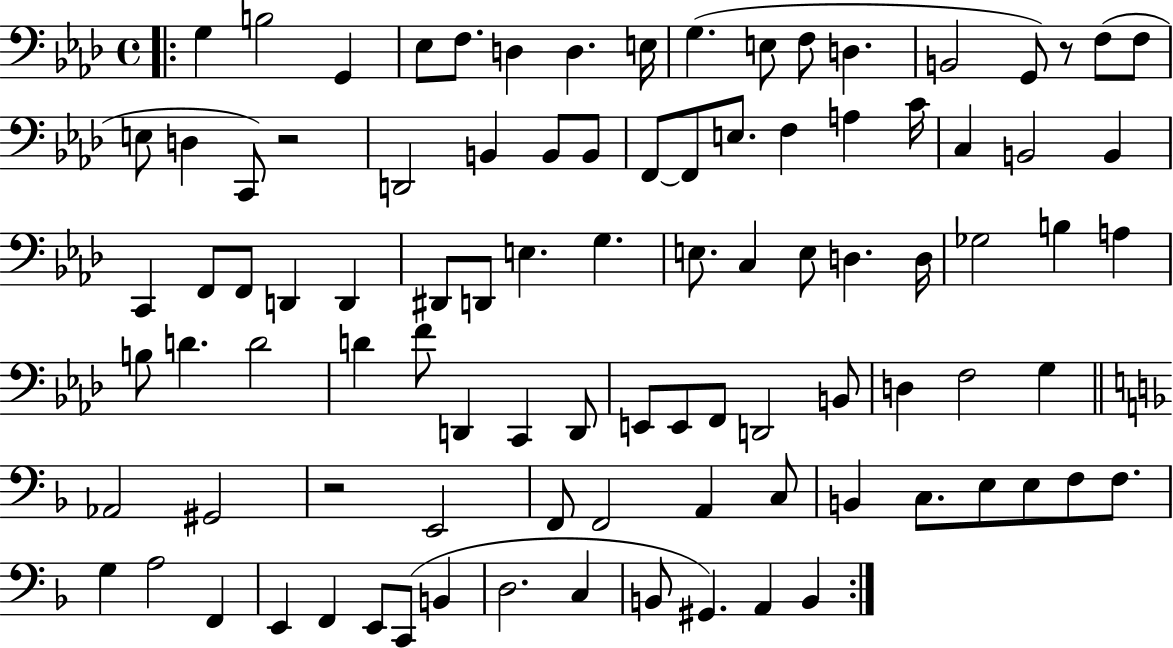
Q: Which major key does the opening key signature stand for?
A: Ab major